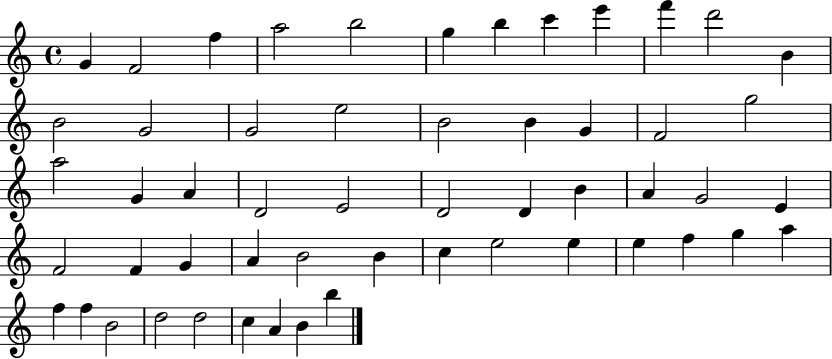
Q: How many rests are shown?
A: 0